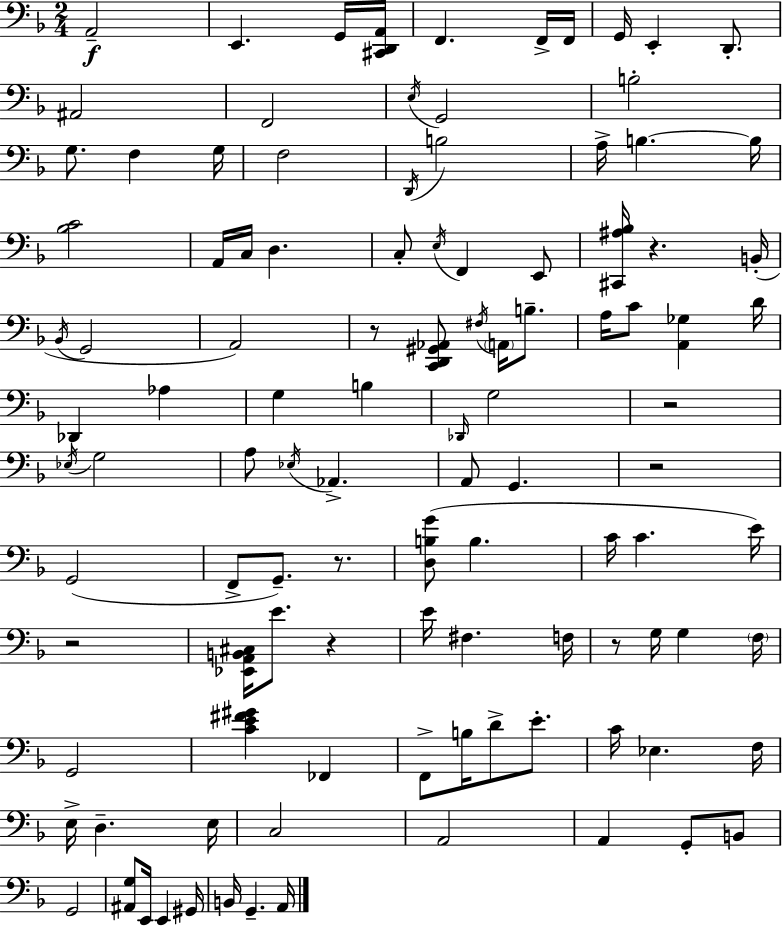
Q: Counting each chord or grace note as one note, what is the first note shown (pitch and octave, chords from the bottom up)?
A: A2